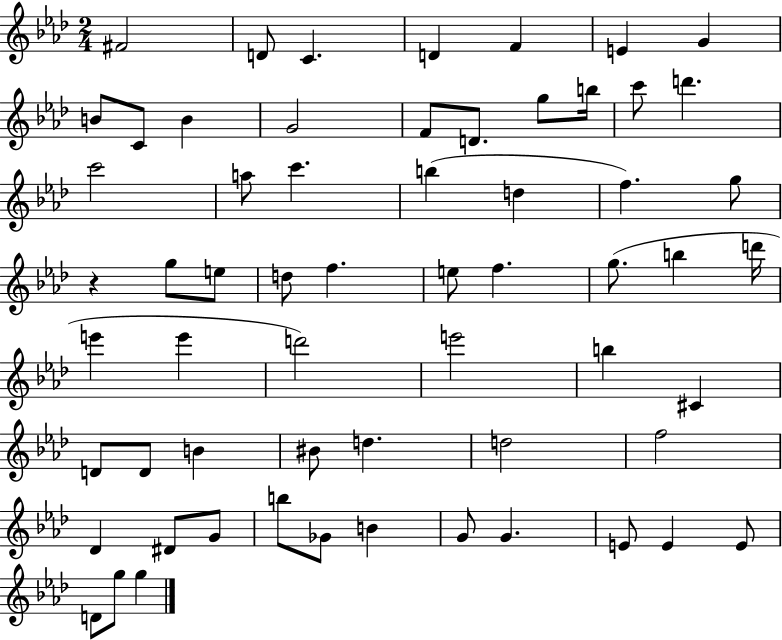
X:1
T:
M:2/4
L:1/8
K:Ab
^F4 | =D C3 | =D2 F2 | =E2 G2 |
=B C =B2 | G4 | F =D3/2 g =b/2 | c' =d'3 |
c'4 | =a c'3 | (=b2 =d2 | f3) g |
z2 g =e | =d f3 | =e f3 | (g3/2 =b2 =d'/2 |
=e'2 =e'2 | =d'4) | =e'4 | =b2 ^C2 |
=D =D =B2 | ^B =d3 | =d4 | f4 |
D2 ^D G | =b _G =B2 | G G3 | =E =E2 =E |
=D g g2 |]